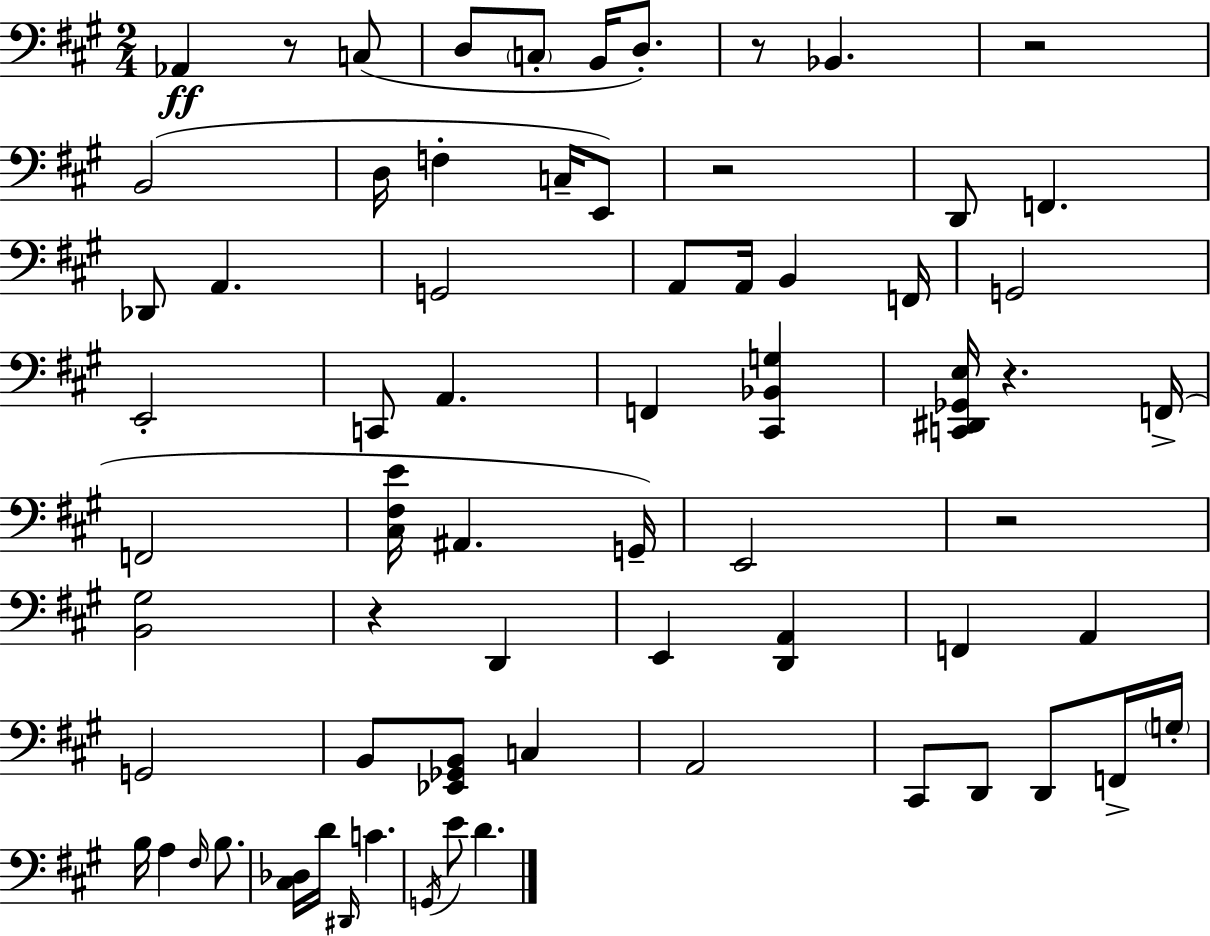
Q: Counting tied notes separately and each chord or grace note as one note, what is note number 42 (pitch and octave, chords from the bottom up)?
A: B2